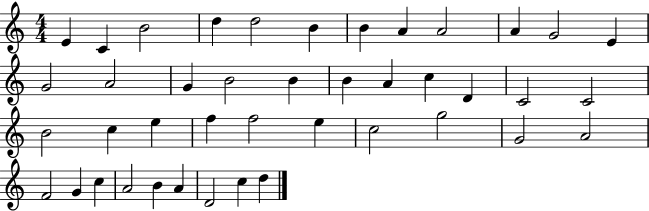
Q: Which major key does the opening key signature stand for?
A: C major